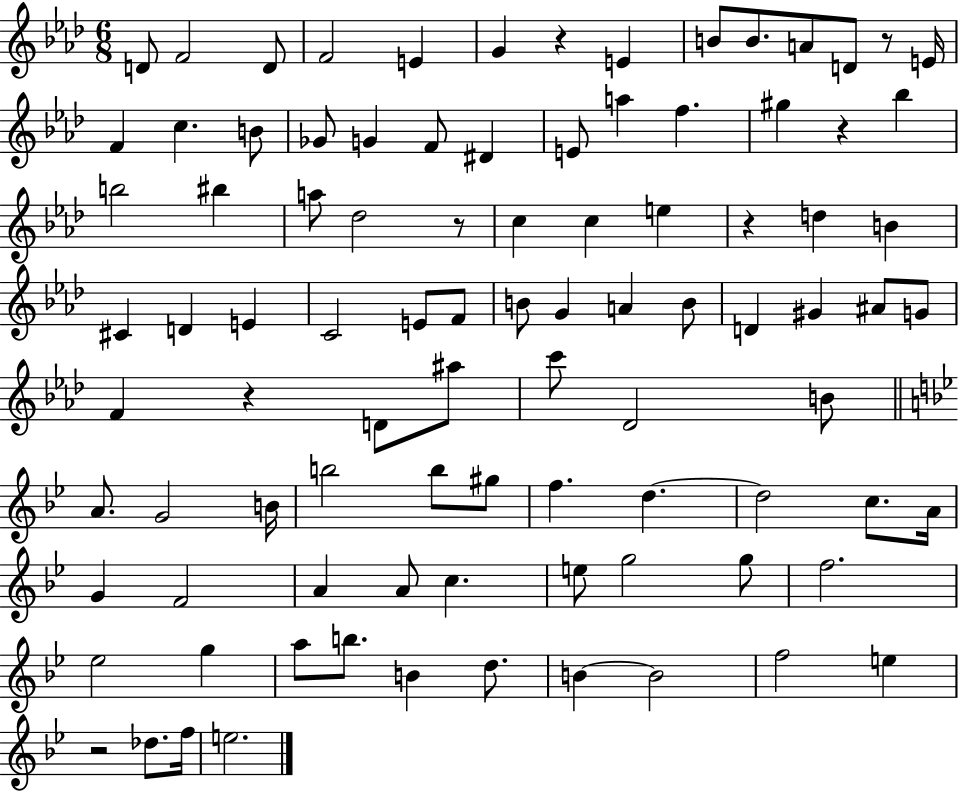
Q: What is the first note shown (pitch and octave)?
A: D4